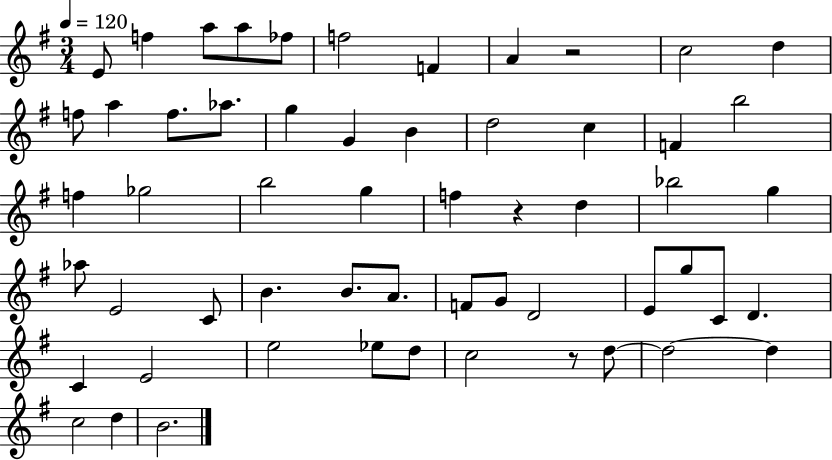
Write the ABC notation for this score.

X:1
T:
M:3/4
L:1/8
Q:1/4=120
K:G
E =f2 a a _f | =f4 =F2 | A2 z4 | c4 d2 |
=f a2 =f3/2 _a3/2 | g2 G2 B2 | d4 c2 | =F2 b4 |
=f2 _g4 | b4 g2 | =f2 z2 d2 | _b4 g2 |
_a E4 C | B3 B3/2 A3/2 | =F G D4 | E g C D3 |
C2 E4 | e4 _e d | c4 z d- | d4- d2 |
c4 d2 | B6 |]